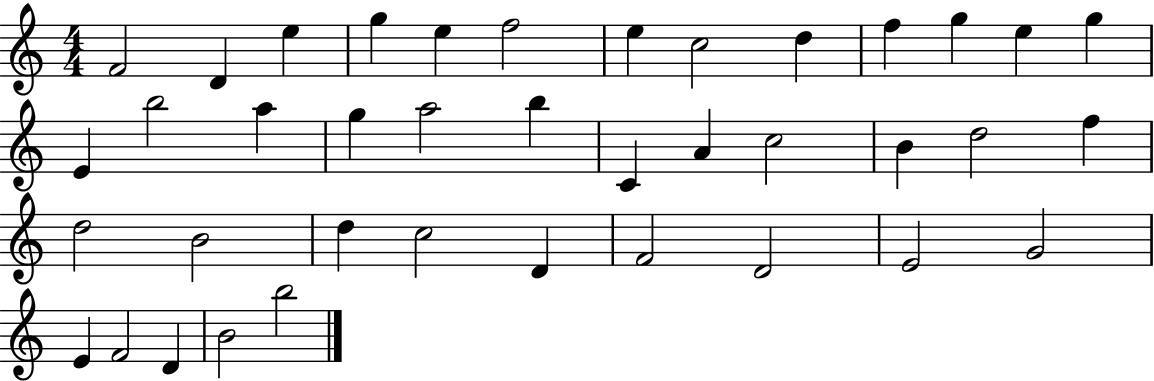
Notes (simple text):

F4/h D4/q E5/q G5/q E5/q F5/h E5/q C5/h D5/q F5/q G5/q E5/q G5/q E4/q B5/h A5/q G5/q A5/h B5/q C4/q A4/q C5/h B4/q D5/h F5/q D5/h B4/h D5/q C5/h D4/q F4/h D4/h E4/h G4/h E4/q F4/h D4/q B4/h B5/h